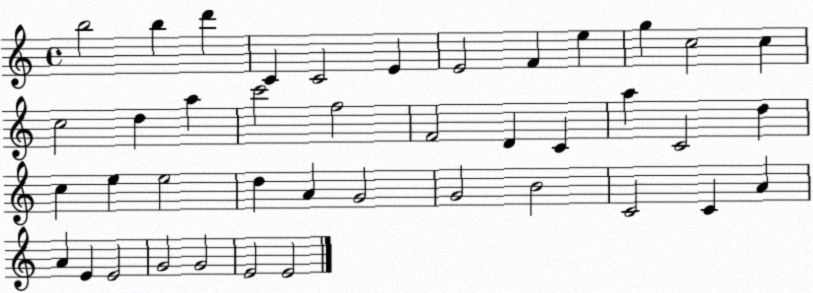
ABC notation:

X:1
T:
M:C
L:1/8
K:C
b4 b2 d'2 | C2 C4 E2 | E4 F2 e2 | g2 c4 c2 |
c4 d2 a2 | c'4 f4 | F4 D2 C2 | a2 C4 d2 |
c2 e2 e4 | d2 A2 G4 | G4 B4 | C4 C2 A2 |
A2 E2 E4 | G4 G4 | E4 E4 |]